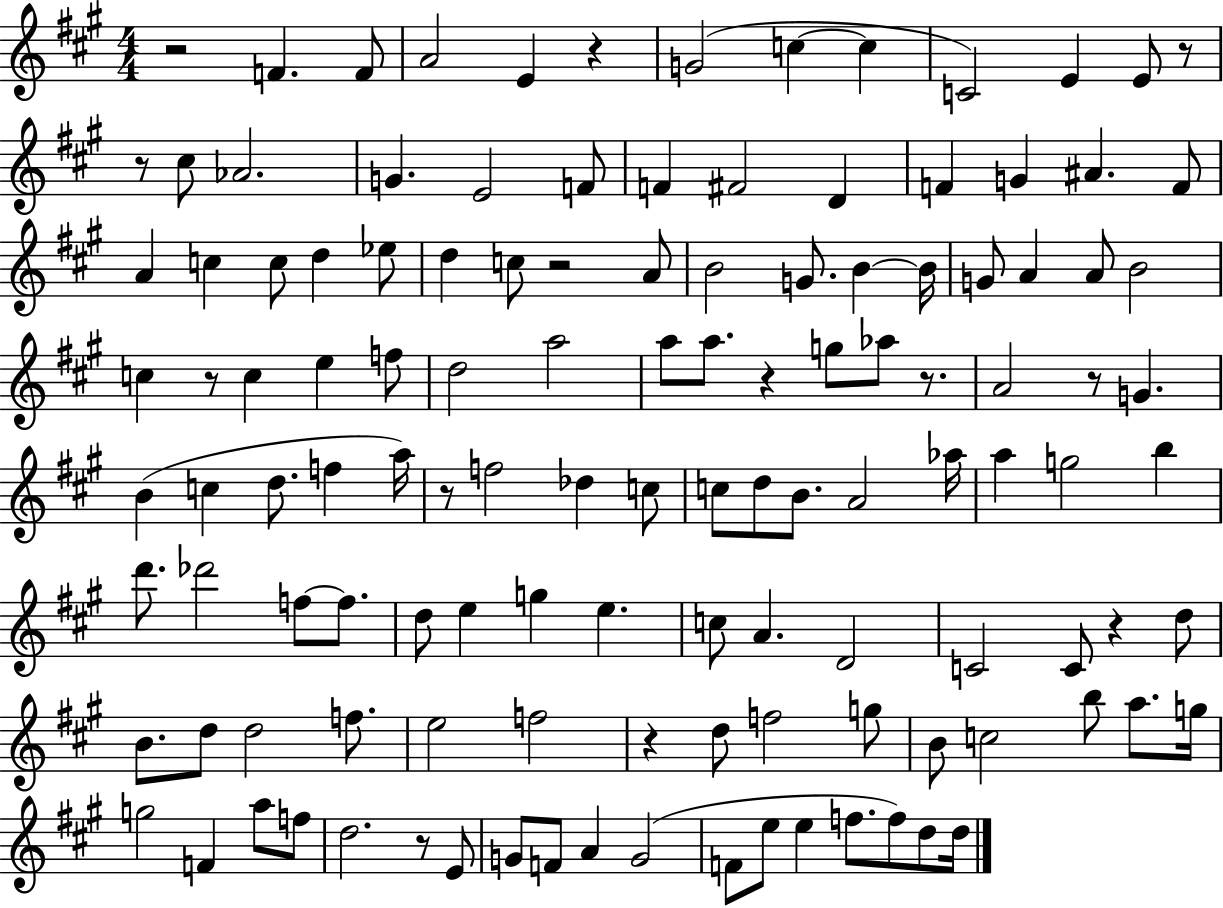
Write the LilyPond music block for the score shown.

{
  \clef treble
  \numericTimeSignature
  \time 4/4
  \key a \major
  r2 f'4. f'8 | a'2 e'4 r4 | g'2( c''4~ c''4 | c'2) e'4 e'8 r8 | \break r8 cis''8 aes'2. | g'4. e'2 f'8 | f'4 fis'2 d'4 | f'4 g'4 ais'4. f'8 | \break a'4 c''4 c''8 d''4 ees''8 | d''4 c''8 r2 a'8 | b'2 g'8. b'4~ b'16 | g'8 a'4 a'8 b'2 | \break c''4 r8 c''4 e''4 f''8 | d''2 a''2 | a''8 a''8. r4 g''8 aes''8 r8. | a'2 r8 g'4. | \break b'4( c''4 d''8. f''4 a''16) | r8 f''2 des''4 c''8 | c''8 d''8 b'8. a'2 aes''16 | a''4 g''2 b''4 | \break d'''8. des'''2 f''8~ f''8. | d''8 e''4 g''4 e''4. | c''8 a'4. d'2 | c'2 c'8 r4 d''8 | \break b'8. d''8 d''2 f''8. | e''2 f''2 | r4 d''8 f''2 g''8 | b'8 c''2 b''8 a''8. g''16 | \break g''2 f'4 a''8 f''8 | d''2. r8 e'8 | g'8 f'8 a'4 g'2( | f'8 e''8 e''4 f''8. f''8) d''8 d''16 | \break \bar "|."
}